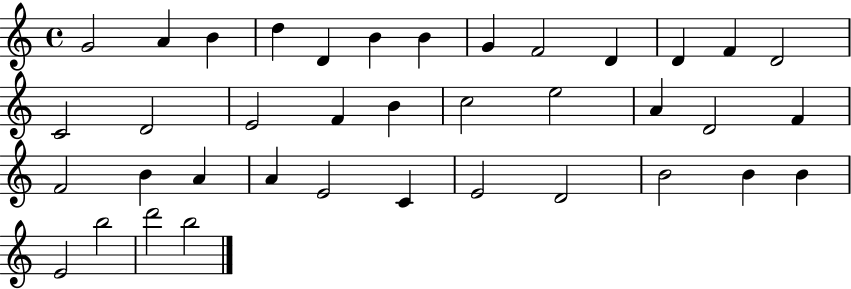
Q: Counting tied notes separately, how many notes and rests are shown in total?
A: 38